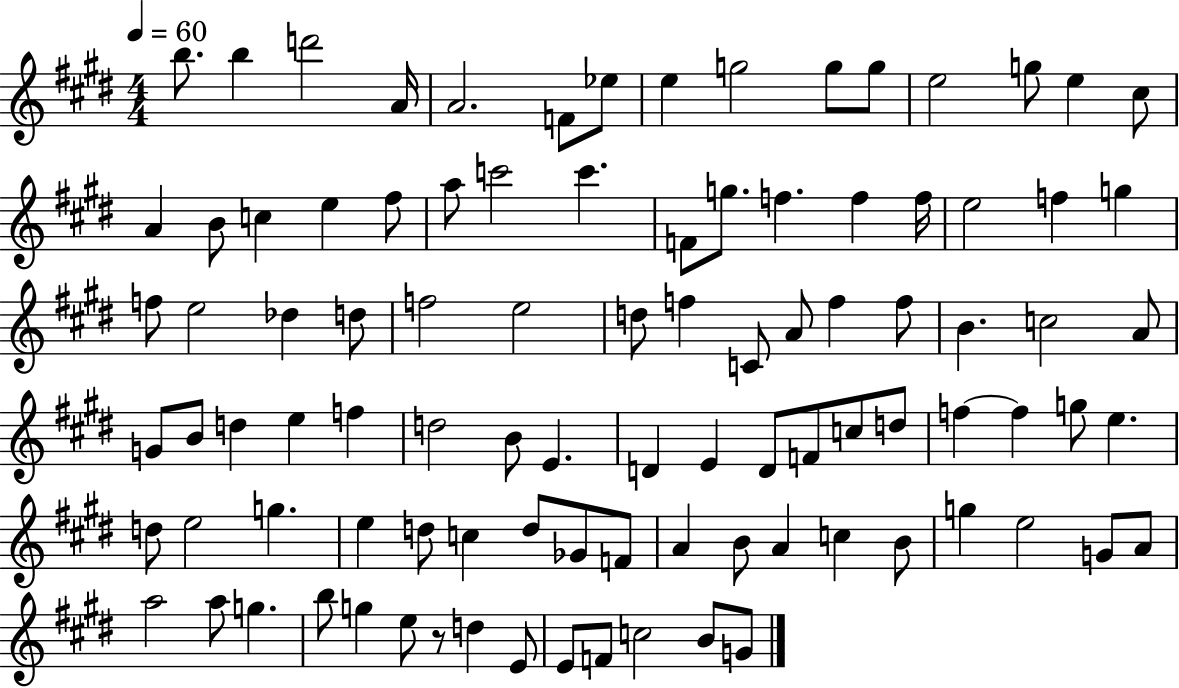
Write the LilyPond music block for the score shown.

{
  \clef treble
  \numericTimeSignature
  \time 4/4
  \key e \major
  \tempo 4 = 60
  b''8. b''4 d'''2 a'16 | a'2. f'8 ees''8 | e''4 g''2 g''8 g''8 | e''2 g''8 e''4 cis''8 | \break a'4 b'8 c''4 e''4 fis''8 | a''8 c'''2 c'''4. | f'8 g''8. f''4. f''4 f''16 | e''2 f''4 g''4 | \break f''8 e''2 des''4 d''8 | f''2 e''2 | d''8 f''4 c'8 a'8 f''4 f''8 | b'4. c''2 a'8 | \break g'8 b'8 d''4 e''4 f''4 | d''2 b'8 e'4. | d'4 e'4 d'8 f'8 c''8 d''8 | f''4~ f''4 g''8 e''4. | \break d''8 e''2 g''4. | e''4 d''8 c''4 d''8 ges'8 f'8 | a'4 b'8 a'4 c''4 b'8 | g''4 e''2 g'8 a'8 | \break a''2 a''8 g''4. | b''8 g''4 e''8 r8 d''4 e'8 | e'8 f'8 c''2 b'8 g'8 | \bar "|."
}